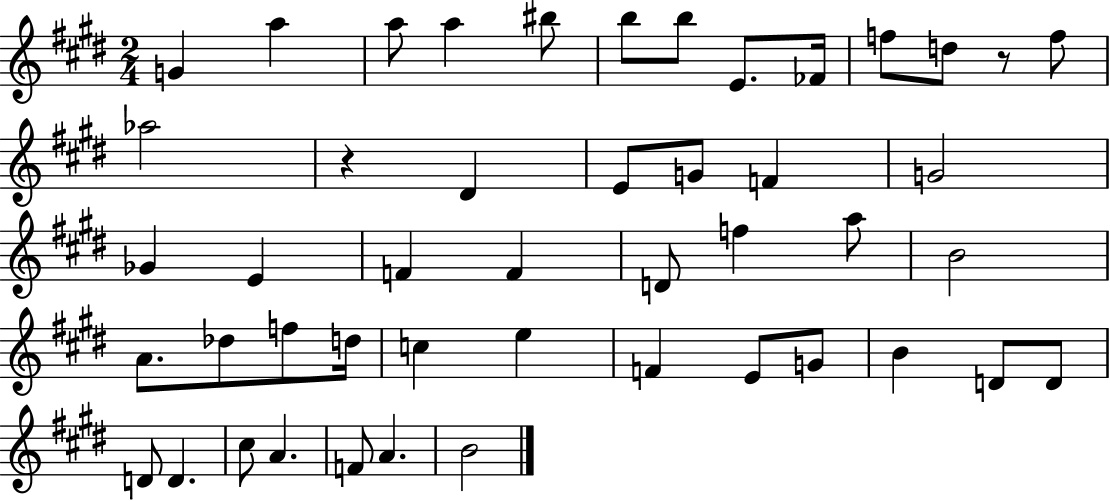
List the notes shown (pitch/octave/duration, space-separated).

G4/q A5/q A5/e A5/q B#5/e B5/e B5/e E4/e. Fb4/s F5/e D5/e R/e F5/e Ab5/h R/q D#4/q E4/e G4/e F4/q G4/h Gb4/q E4/q F4/q F4/q D4/e F5/q A5/e B4/h A4/e. Db5/e F5/e D5/s C5/q E5/q F4/q E4/e G4/e B4/q D4/e D4/e D4/e D4/q. C#5/e A4/q. F4/e A4/q. B4/h